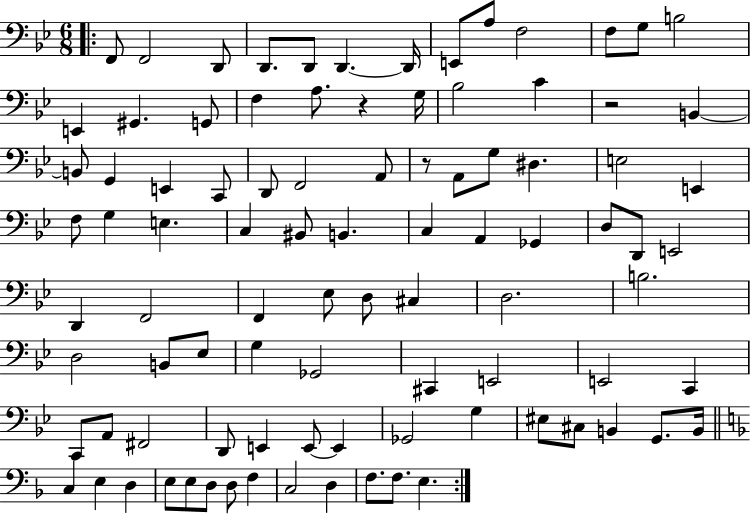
{
  \clef bass
  \numericTimeSignature
  \time 6/8
  \key bes \major
  \repeat volta 2 { \bar ".|:" f,8 f,2 d,8 | d,8. d,8 d,4.~ d,16 | e,8 a8 f2 | f8 g8 b2 | \break e,4 gis,4. g,8 | f4 a8. r4 g16 | bes2 c'4 | r2 b,4~ | \break b,8 g,4 e,4 c,8 | d,8 f,2 a,8 | r8 a,8 g8 dis4. | e2 e,4 | \break f8 g4 e4. | c4 bis,8 b,4. | c4 a,4 ges,4 | d8 d,8 e,2 | \break d,4 f,2 | f,4 ees8 d8 cis4 | d2. | b2. | \break d2 b,8 ees8 | g4 ges,2 | cis,4 e,2 | e,2 c,4 | \break c,8 a,8 fis,2 | d,8 e,4 e,8~ e,4 | ges,2 g4 | eis8 cis8 b,4 g,8. b,16 | \break \bar "||" \break \key d \minor c4 e4 d4 | e8 e8 d8 d8 f4 | c2 d4 | f8. f8. e4. | \break }
}